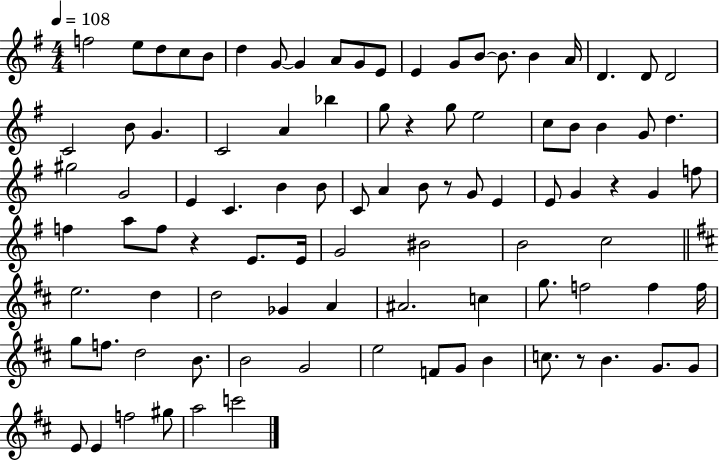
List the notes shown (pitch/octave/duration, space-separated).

F5/h E5/e D5/e C5/e B4/e D5/q G4/e G4/q A4/e G4/e E4/e E4/q G4/e B4/e B4/e. B4/q A4/s D4/q. D4/e D4/h C4/h B4/e G4/q. C4/h A4/q Bb5/q G5/e R/q G5/e E5/h C5/e B4/e B4/q G4/e D5/q. G#5/h G4/h E4/q C4/q. B4/q B4/e C4/e A4/q B4/e R/e G4/e E4/q E4/e G4/q R/q G4/q F5/e F5/q A5/e F5/e R/q E4/e. E4/s G4/h B#4/h B4/h C5/h E5/h. D5/q D5/h Gb4/q A4/q A#4/h. C5/q G5/e. F5/h F5/q F5/s G5/e F5/e. D5/h B4/e. B4/h G4/h E5/h F4/e G4/e B4/q C5/e. R/e B4/q. G4/e. G4/e E4/e E4/q F5/h G#5/e A5/h C6/h